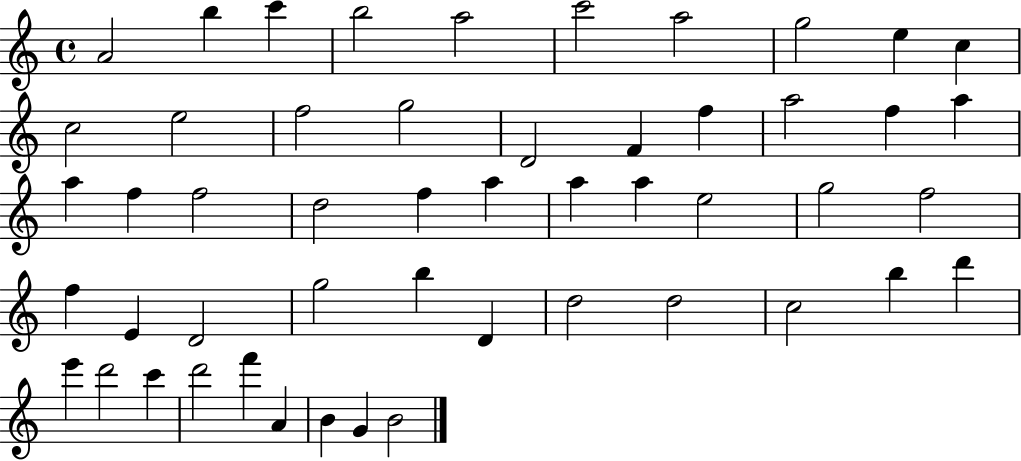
A4/h B5/q C6/q B5/h A5/h C6/h A5/h G5/h E5/q C5/q C5/h E5/h F5/h G5/h D4/h F4/q F5/q A5/h F5/q A5/q A5/q F5/q F5/h D5/h F5/q A5/q A5/q A5/q E5/h G5/h F5/h F5/q E4/q D4/h G5/h B5/q D4/q D5/h D5/h C5/h B5/q D6/q E6/q D6/h C6/q D6/h F6/q A4/q B4/q G4/q B4/h